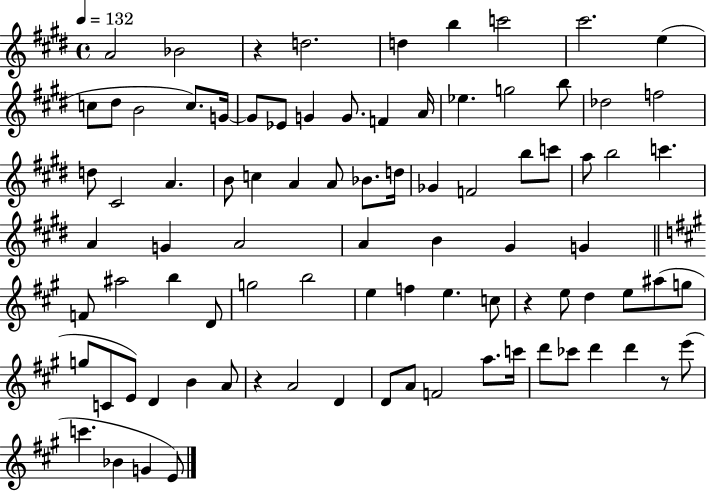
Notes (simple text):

A4/h Bb4/h R/q D5/h. D5/q B5/q C6/h C#6/h. E5/q C5/e D#5/e B4/h C5/e. G4/s G4/e Eb4/e G4/q G4/e. F4/q A4/s Eb5/q. G5/h B5/e Db5/h F5/h D5/e C#4/h A4/q. B4/e C5/q A4/q A4/e Bb4/e. D5/s Gb4/q F4/h B5/e C6/e A5/e B5/h C6/q. A4/q G4/q A4/h A4/q B4/q G#4/q G4/q F4/e A#5/h B5/q D4/e G5/h B5/h E5/q F5/q E5/q. C5/e R/q E5/e D5/q E5/e A#5/e G5/e G5/e C4/e E4/e D4/q B4/q A4/e R/q A4/h D4/q D4/e A4/e F4/h A5/e. C6/s D6/e Cb6/e D6/q D6/q R/e E6/e C6/q. Bb4/q G4/q E4/e